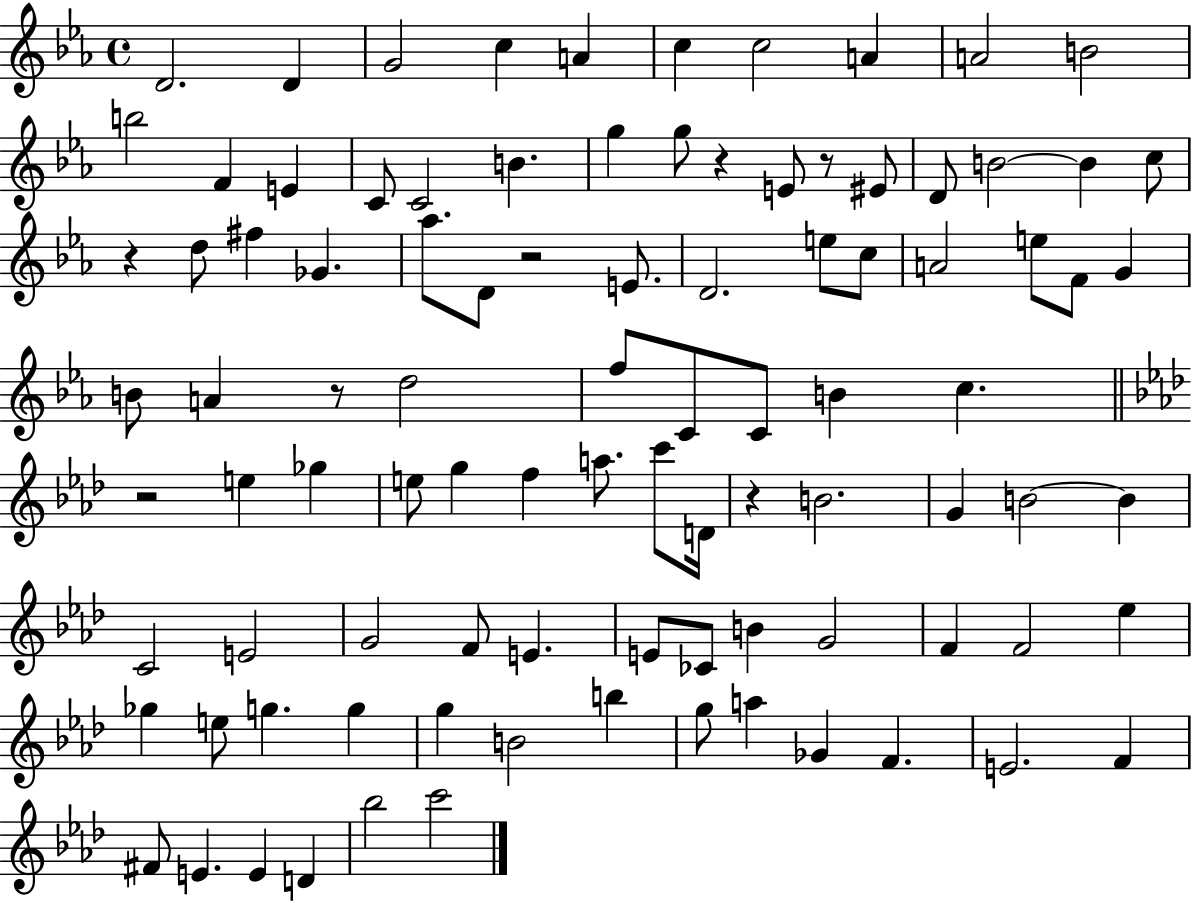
D4/h. D4/q G4/h C5/q A4/q C5/q C5/h A4/q A4/h B4/h B5/h F4/q E4/q C4/e C4/h B4/q. G5/q G5/e R/q E4/e R/e E#4/e D4/e B4/h B4/q C5/e R/q D5/e F#5/q Gb4/q. Ab5/e. D4/e R/h E4/e. D4/h. E5/e C5/e A4/h E5/e F4/e G4/q B4/e A4/q R/e D5/h F5/e C4/e C4/e B4/q C5/q. R/h E5/q Gb5/q E5/e G5/q F5/q A5/e. C6/e D4/s R/q B4/h. G4/q B4/h B4/q C4/h E4/h G4/h F4/e E4/q. E4/e Cb4/e B4/q G4/h F4/q F4/h Eb5/q Gb5/q E5/e G5/q. G5/q G5/q B4/h B5/q G5/e A5/q Gb4/q F4/q. E4/h. F4/q F#4/e E4/q. E4/q D4/q Bb5/h C6/h